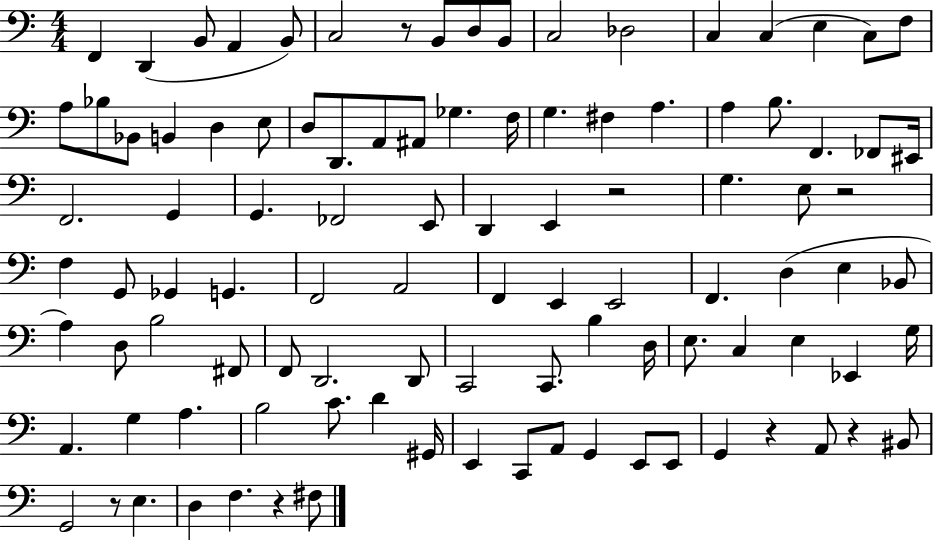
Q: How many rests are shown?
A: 7